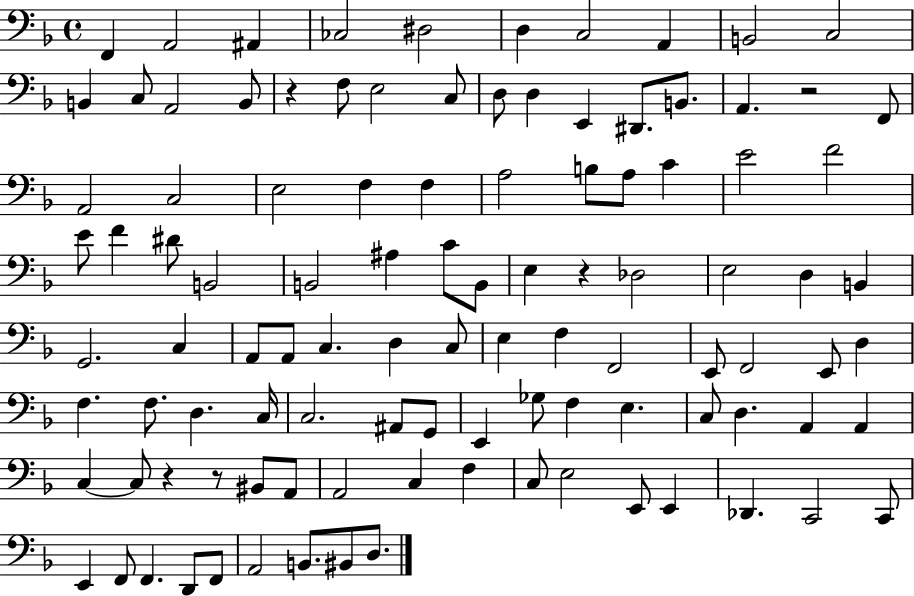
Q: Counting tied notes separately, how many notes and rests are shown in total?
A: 105